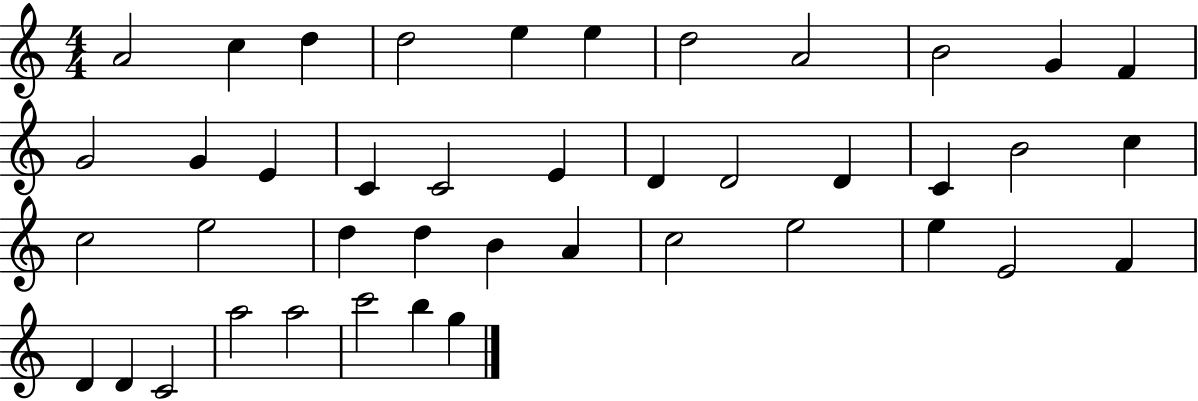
X:1
T:
M:4/4
L:1/8
K:C
A4 c2 d2 | d4 e2 e2 | d4 A4 | B4 G2 F2 |
G4 G2 E2 | C2 C4 E2 | D2 D4 D2 | C2 B4 c2 |
c4 e4 | d2 d2 B2 A2 | c4 e4 | e2 E4 F2 |
D2 D2 C4 | a4 a4 | c'4 b2 g2 |]